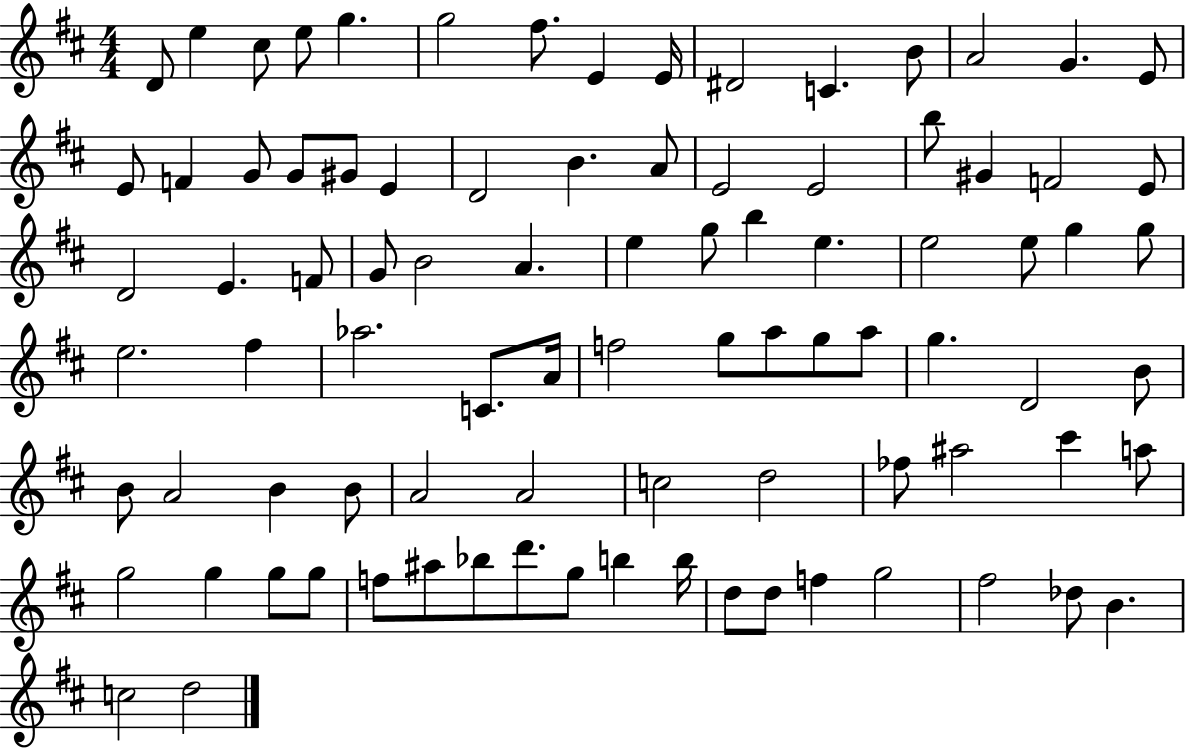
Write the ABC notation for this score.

X:1
T:
M:4/4
L:1/8
K:D
D e2 c e g3 | g4 f3/2 E2 E/2 | ^D4 =C3 B | A4 G3 E |
E =F2 G G ^G E2 | D4 B3 A | E4 E4 | b ^G2 =F4 E |
D4 E3 =F | G B4 A3 | e2 g b2 e3 | e4 e g2 g |
e6 f2 | _a6 =C3/2 =A/2 | =f4 g a g a | g3 D4 B |
B A4 B2 B | A4 A4 | =c4 d4 | _f ^a4 c'2 =a |
g4 g2 g g | =f ^a _b d'3/2 g =b2 =b/2 | d d =f2 g4 | f4 _d B3 |
=c4 d4 |]